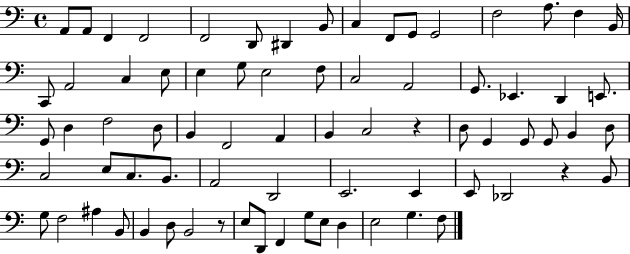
{
  \clef bass
  \time 4/4
  \defaultTimeSignature
  \key c \major
  a,8 a,8 f,4 f,2 | f,2 d,8 dis,4 b,8 | c4 f,8 g,8 g,2 | f2 a8. f4 b,16 | \break c,8 a,2 c4 e8 | e4 g8 e2 f8 | c2 a,2 | g,8. ees,4. d,4 e,8. | \break g,8 d4 f2 d8 | b,4 f,2 a,4 | b,4 c2 r4 | d8 g,4 g,8 g,8 b,4 d8 | \break c2 e8 c8. b,8. | a,2 d,2 | e,2. e,4 | e,8 des,2 r4 b,8 | \break g8 f2 ais4 b,8 | b,4 d8 b,2 r8 | e8 d,8 f,4 g8 e8 d4 | e2 g4. f8 | \break \bar "|."
}